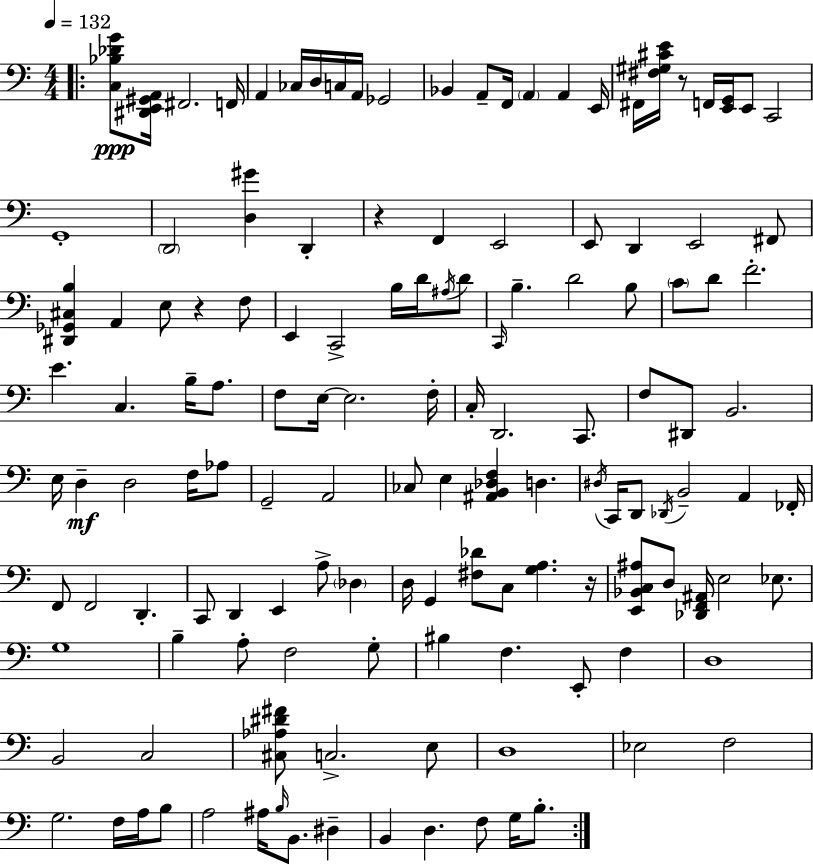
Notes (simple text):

[C3,Bb3,Db4,G4]/e [D#2,E2,G#2,A2]/s F#2/h. F2/s A2/q Cb3/s D3/s C3/s A2/s Gb2/h Bb2/q A2/e F2/s A2/q A2/q E2/s F#2/s [F#3,G#3,C#4,E4]/s R/e F2/s [E2,G2]/s E2/e C2/h G2/w D2/h [D3,G#4]/q D2/q R/q F2/q E2/h E2/e D2/q E2/h F#2/e [D#2,Gb2,C#3,B3]/q A2/q E3/e R/q F3/e E2/q C2/h B3/s D4/s {A#3/s} D4/e {C2/s} B3/q. D4/h B3/e C4/e D4/e F4/h. E4/q. C3/q. B3/s A3/e. F3/e E3/s E3/h. F3/s C3/s D2/h. C2/e. F3/e D#2/e B2/h. E3/s D3/q D3/h F3/s Ab3/e G2/h A2/h Cb3/e E3/q [A#2,B2,Db3,F3]/q D3/q. {D#3/s} C2/s D2/e {Db2/s} B2/h A2/q Fb2/s F2/e F2/h D2/q. C2/e D2/q E2/q A3/e Db3/q D3/s G2/q [F#3,Db4]/e C3/e [G3,A3]/q. R/s [E2,Bb2,C3,A#3]/e D3/e [Db2,F2,A#2]/s E3/h Eb3/e. G3/w B3/q A3/e F3/h G3/e B#3/q F3/q. E2/e F3/q D3/w B2/h C3/h [C#3,Ab3,D#4,F#4]/e C3/h. E3/e D3/w Eb3/h F3/h G3/h. F3/s A3/s B3/e A3/h A#3/s {B3/s} B2/e. D#3/q B2/q D3/q. F3/e G3/s B3/e.